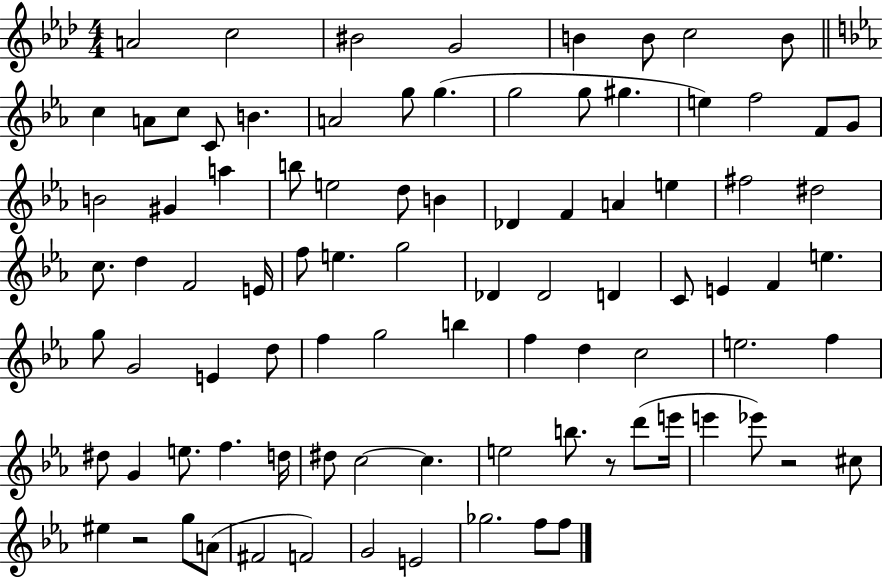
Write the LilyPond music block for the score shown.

{
  \clef treble
  \numericTimeSignature
  \time 4/4
  \key aes \major
  a'2 c''2 | bis'2 g'2 | b'4 b'8 c''2 b'8 | \bar "||" \break \key ees \major c''4 a'8 c''8 c'8 b'4. | a'2 g''8 g''4.( | g''2 g''8 gis''4. | e''4) f''2 f'8 g'8 | \break b'2 gis'4 a''4 | b''8 e''2 d''8 b'4 | des'4 f'4 a'4 e''4 | fis''2 dis''2 | \break c''8. d''4 f'2 e'16 | f''8 e''4. g''2 | des'4 des'2 d'4 | c'8 e'4 f'4 e''4. | \break g''8 g'2 e'4 d''8 | f''4 g''2 b''4 | f''4 d''4 c''2 | e''2. f''4 | \break dis''8 g'4 e''8. f''4. d''16 | dis''8 c''2~ c''4. | e''2 b''8. r8 d'''8( e'''16 | e'''4 ees'''8) r2 cis''8 | \break eis''4 r2 g''8 a'8( | fis'2 f'2) | g'2 e'2 | ges''2. f''8 f''8 | \break \bar "|."
}